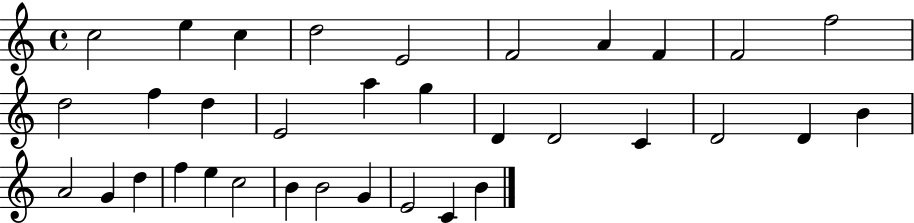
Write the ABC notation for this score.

X:1
T:
M:C
L:1/8
K:C
c4 e2 c2 | d4 E4 | F4 A2 F2 | F4 f4 |
d4 f2 d2 | E4 a2 g2 | D2 D4 C2 | D4 D2 B2 |
A4 G2 d2 | f2 e2 c4 | B2 B4 G2 | E4 C2 B2 |]